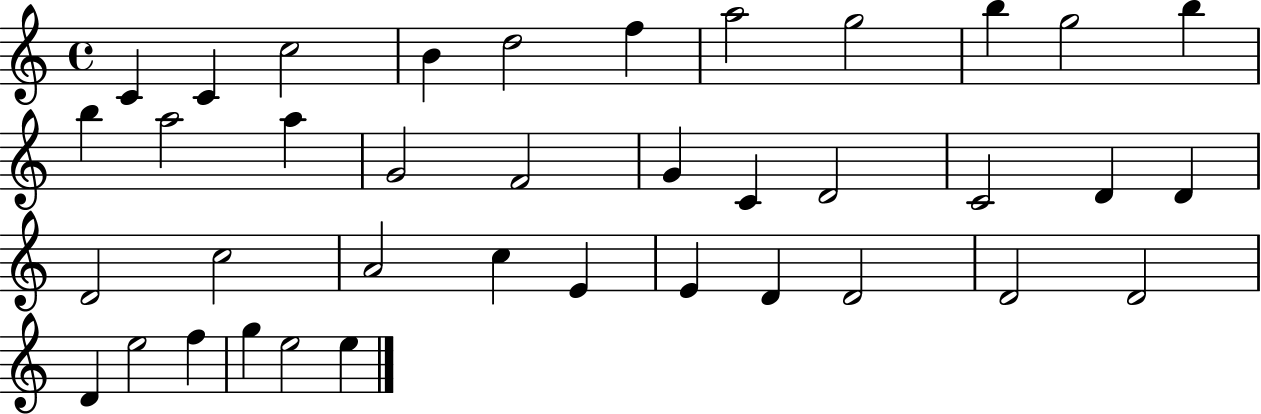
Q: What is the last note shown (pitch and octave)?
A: E5